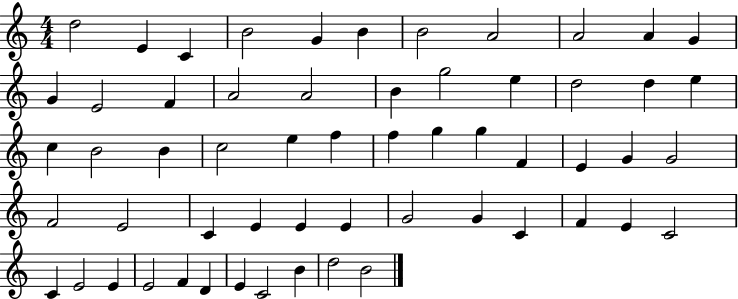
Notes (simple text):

D5/h E4/q C4/q B4/h G4/q B4/q B4/h A4/h A4/h A4/q G4/q G4/q E4/h F4/q A4/h A4/h B4/q G5/h E5/q D5/h D5/q E5/q C5/q B4/h B4/q C5/h E5/q F5/q F5/q G5/q G5/q F4/q E4/q G4/q G4/h F4/h E4/h C4/q E4/q E4/q E4/q G4/h G4/q C4/q F4/q E4/q C4/h C4/q E4/h E4/q E4/h F4/q D4/q E4/q C4/h B4/q D5/h B4/h